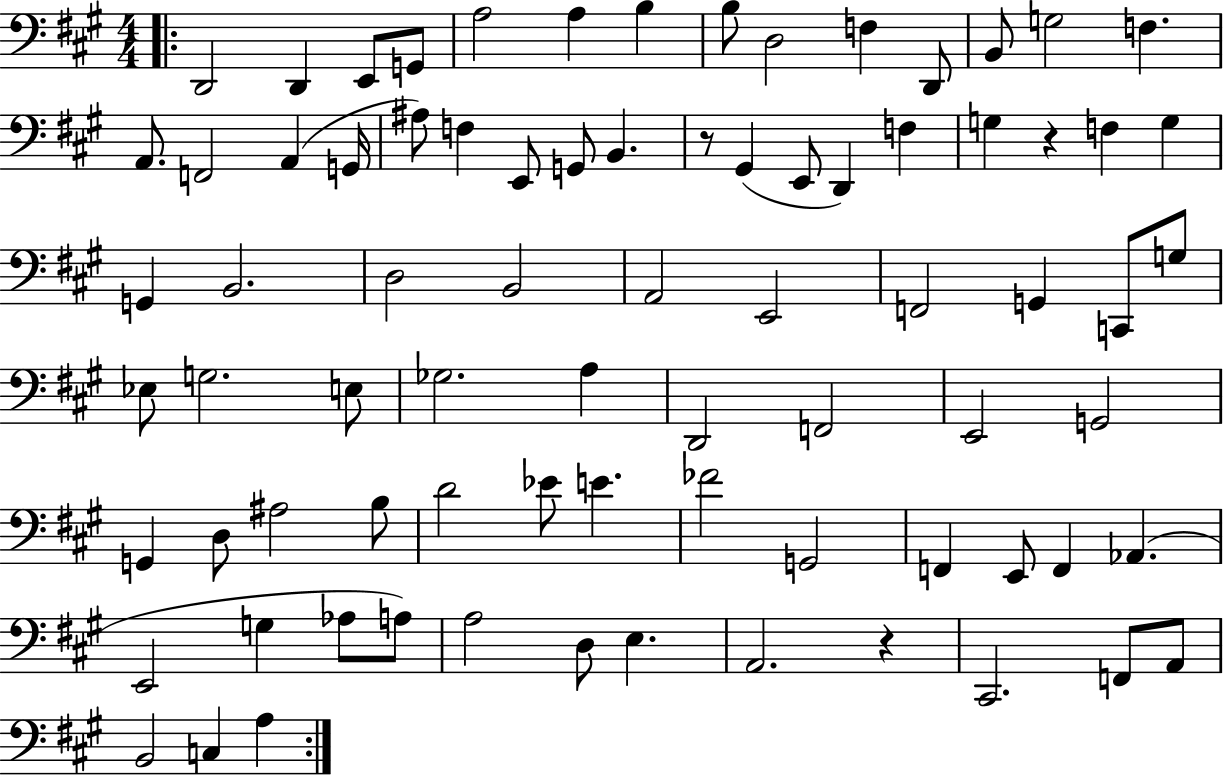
{
  \clef bass
  \numericTimeSignature
  \time 4/4
  \key a \major
  \repeat volta 2 { \bar ".|:" d,2 d,4 e,8 g,8 | a2 a4 b4 | b8 d2 f4 d,8 | b,8 g2 f4. | \break a,8. f,2 a,4( g,16 | ais8) f4 e,8 g,8 b,4. | r8 gis,4( e,8 d,4) f4 | g4 r4 f4 g4 | \break g,4 b,2. | d2 b,2 | a,2 e,2 | f,2 g,4 c,8 g8 | \break ees8 g2. e8 | ges2. a4 | d,2 f,2 | e,2 g,2 | \break g,4 d8 ais2 b8 | d'2 ees'8 e'4. | fes'2 g,2 | f,4 e,8 f,4 aes,4.( | \break e,2 g4 aes8 a8) | a2 d8 e4. | a,2. r4 | cis,2. f,8 a,8 | \break b,2 c4 a4 | }
}